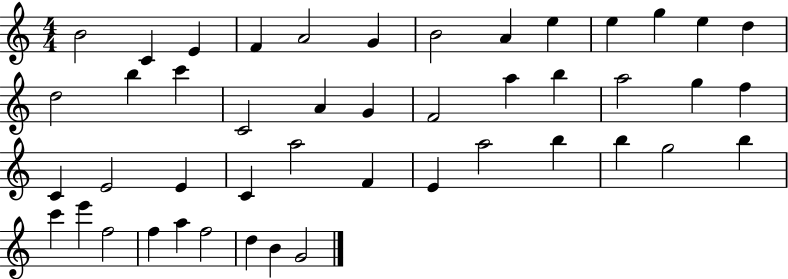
B4/h C4/q E4/q F4/q A4/h G4/q B4/h A4/q E5/q E5/q G5/q E5/q D5/q D5/h B5/q C6/q C4/h A4/q G4/q F4/h A5/q B5/q A5/h G5/q F5/q C4/q E4/h E4/q C4/q A5/h F4/q E4/q A5/h B5/q B5/q G5/h B5/q C6/q E6/q F5/h F5/q A5/q F5/h D5/q B4/q G4/h